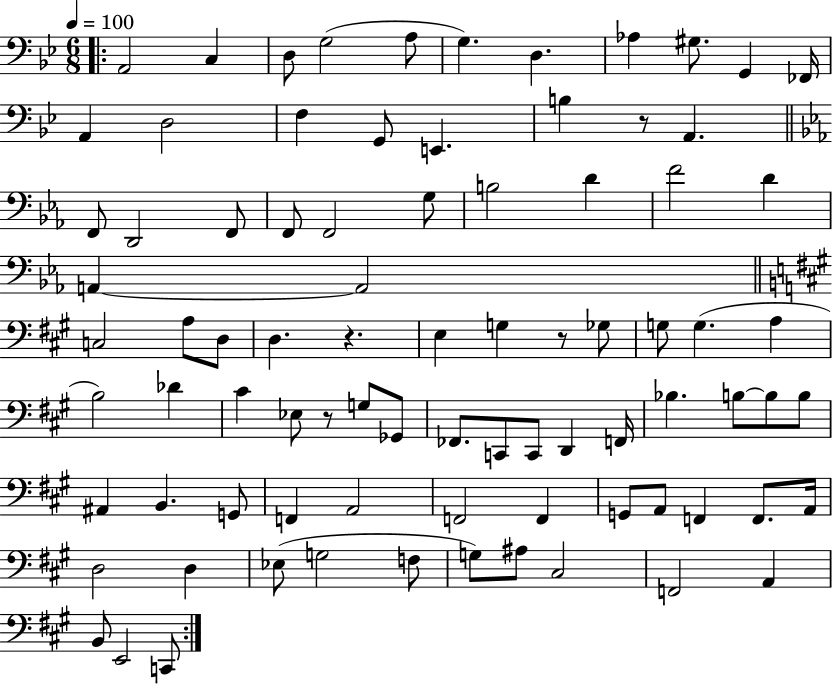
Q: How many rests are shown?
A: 4